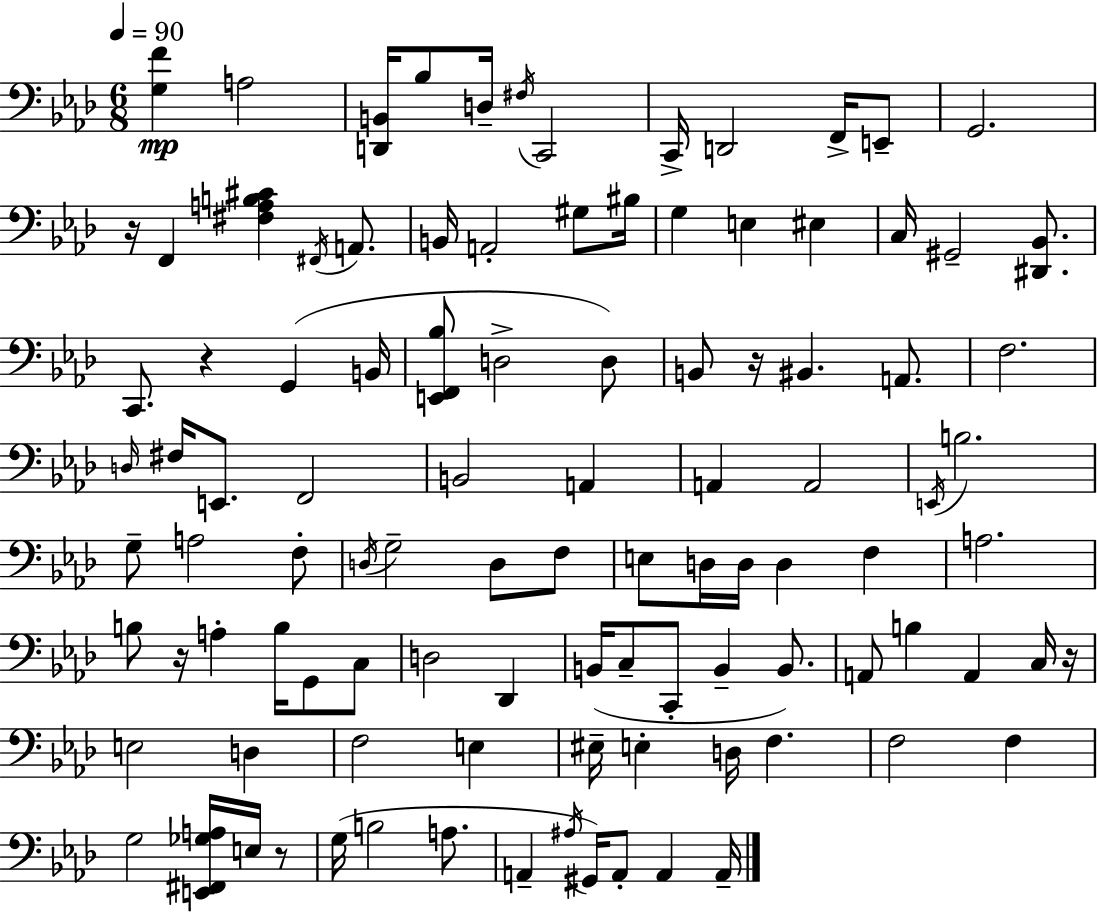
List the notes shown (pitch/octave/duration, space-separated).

[G3,F4]/q A3/h [D2,B2]/s Bb3/e D3/s {F#3/s} C2/h C2/s D2/h F2/s E2/e G2/h. R/s F2/q [F#3,A3,B3,C#4]/q {F#2/s} A2/e. B2/s A2/h G#3/e B#3/s G3/q E3/q E#3/q C3/s G#2/h [D#2,Bb2]/e. C2/e. R/q G2/q B2/s [E2,F2,Bb3]/e D3/h D3/e B2/e R/s B#2/q. A2/e. F3/h. {D3/s} F#3/s E2/e. F2/h B2/h A2/q A2/q A2/h {E2/s} B3/h. G3/e A3/h F3/e {D3/s} G3/h D3/e F3/e E3/e D3/s D3/s D3/q F3/q A3/h. B3/e R/s A3/q B3/s G2/e C3/e D3/h Db2/q B2/s C3/e C2/e B2/q B2/e. A2/e B3/q A2/q C3/s R/s E3/h D3/q F3/h E3/q E#3/s E3/q D3/s F3/q. F3/h F3/q G3/h [E2,F#2,Gb3,A3]/s E3/s R/e G3/s B3/h A3/e. A2/q {A#3/s} G#2/s A2/e A2/q A2/s